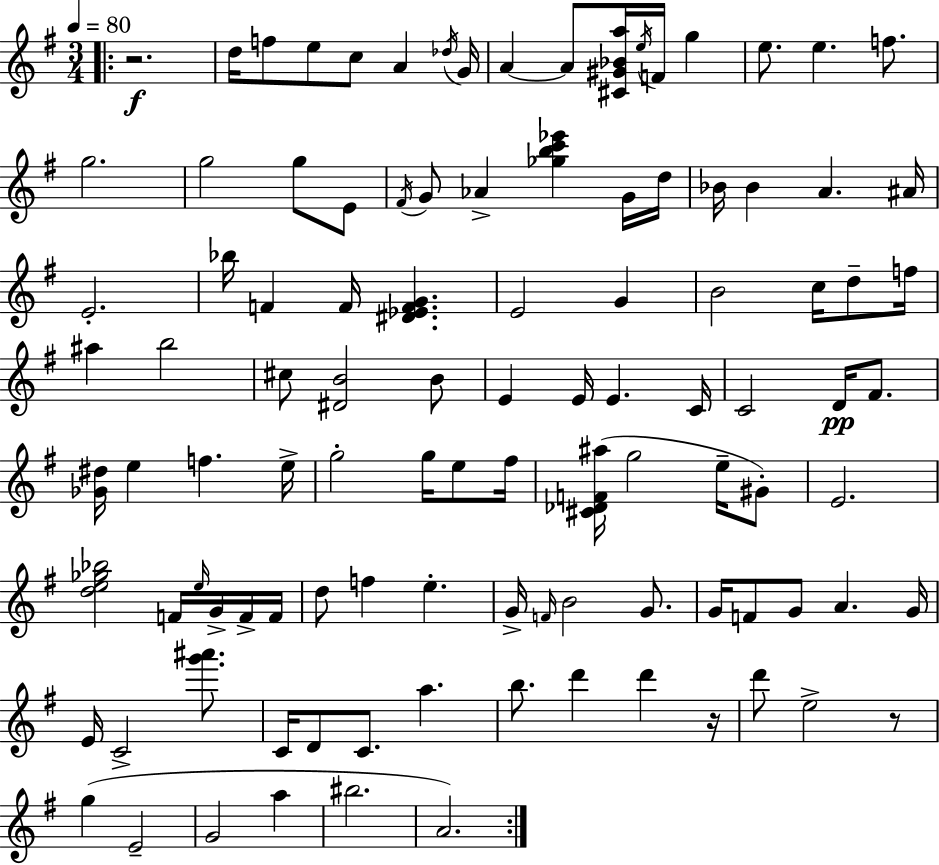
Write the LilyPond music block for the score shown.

{
  \clef treble
  \numericTimeSignature
  \time 3/4
  \key g \major
  \tempo 4 = 80
  \repeat volta 2 { \bar ".|:" r2.\f | d''16 f''8 e''8 c''8 a'4 \acciaccatura { des''16 } g'16 | a'4~ a'8 <cis' gis' bes' a''>16 \acciaccatura { e''16 } f'16 g''4 | e''8. e''4. f''8. | \break g''2. | g''2 g''8 e'8 | \acciaccatura { fis'16 } g'8 aes'4-> <ges'' b'' c''' ees'''>4 g'16 d''16 | bes'16 bes'4 a'4. ais'16 | \break e'2.-. | bes''16 f'4 f'16 <dis' ees' f' g'>4. | e'2 g'4 | b'2 c''16 d''8-- f''16 | \break ais''4 b''2 | cis''8 <dis' b'>2 b'8 | e'4 e'16 e'4. c'16 | c'2 d'16\pp fis'8. | \break <ges' dis''>16 e''4 f''4. e''16-> | g''2-. g''16 e''8 fis''16 | <cis' des' f' ais''>16( g''2 e''16-- gis'8-.) | e'2. | \break <d'' e'' ges'' bes''>2 f'16 \grace { e''16 } g'16-> f'16-> f'16 | d''8 f''4 e''4.-. | g'16-> \grace { f'16 } b'2 g'8. | g'16 f'8 g'8 a'4. g'16 | \break e'16 c'2-> <g''' ais'''>8. | c'16 d'8 c'8. a''4. | b''8. d'''4 d'''4 r16 | d'''8 e''2-> r8 | \break g''4( e'2-- | g'2 a''4 | bis''2. | a'2.) | \break }
}